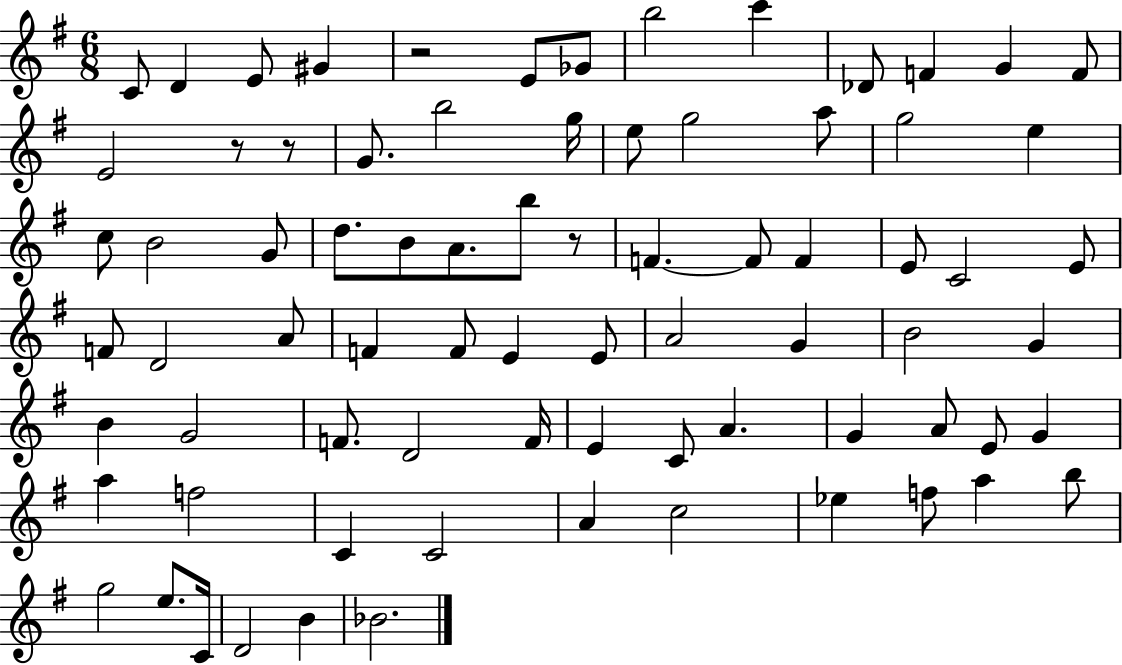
C4/e D4/q E4/e G#4/q R/h E4/e Gb4/e B5/h C6/q Db4/e F4/q G4/q F4/e E4/h R/e R/e G4/e. B5/h G5/s E5/e G5/h A5/e G5/h E5/q C5/e B4/h G4/e D5/e. B4/e A4/e. B5/e R/e F4/q. F4/e F4/q E4/e C4/h E4/e F4/e D4/h A4/e F4/q F4/e E4/q E4/e A4/h G4/q B4/h G4/q B4/q G4/h F4/e. D4/h F4/s E4/q C4/e A4/q. G4/q A4/e E4/e G4/q A5/q F5/h C4/q C4/h A4/q C5/h Eb5/q F5/e A5/q B5/e G5/h E5/e. C4/s D4/h B4/q Bb4/h.